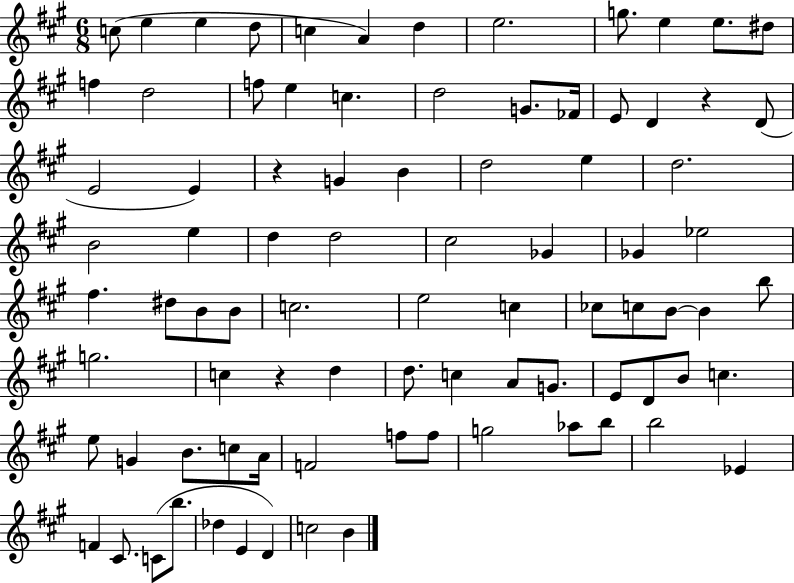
X:1
T:
M:6/8
L:1/8
K:A
(=c e2 e2 d | =c2 A2) d2 | e6 | =g3/2 e2 e3/2 ^d |
=f2 d4 | =f e2 =c3 | d4 =G3/2 _F/2 | E D2 z2 (D |
E4 E2) | z2 =G2 B2 | d4 e2 | d6 |
B4 e2 | d2 d4 | c4 _G2 | _G2 _e4 |
f3 ^d B B | =c6 | e4 =c2 | _c =c B- B2 b |
=g6 | =c2 z2 d2 | d3/2 =c2 A =G3/2 | E D B =c3 |
e =G2 B3/2 =c A/2 | =F4 =f =f | =g4 _a b | b4 _E2 |
=F2 C3/2 (=C b3/2 | _d2 E2 =D2) | =c4 B2 |]